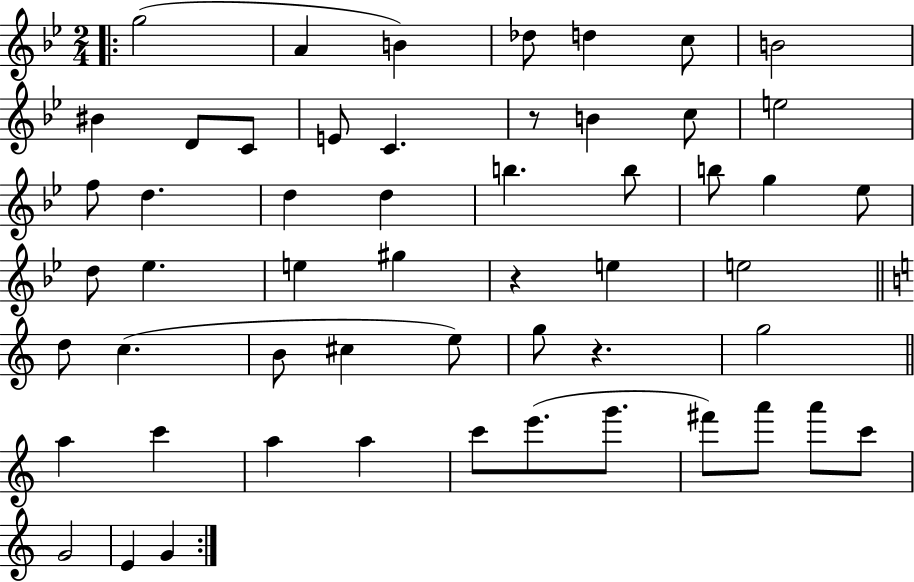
G5/h A4/q B4/q Db5/e D5/q C5/e B4/h B#4/q D4/e C4/e E4/e C4/q. R/e B4/q C5/e E5/h F5/e D5/q. D5/q D5/q B5/q. B5/e B5/e G5/q Eb5/e D5/e Eb5/q. E5/q G#5/q R/q E5/q E5/h D5/e C5/q. B4/e C#5/q E5/e G5/e R/q. G5/h A5/q C6/q A5/q A5/q C6/e E6/e. G6/e. F#6/e A6/e A6/e C6/e G4/h E4/q G4/q